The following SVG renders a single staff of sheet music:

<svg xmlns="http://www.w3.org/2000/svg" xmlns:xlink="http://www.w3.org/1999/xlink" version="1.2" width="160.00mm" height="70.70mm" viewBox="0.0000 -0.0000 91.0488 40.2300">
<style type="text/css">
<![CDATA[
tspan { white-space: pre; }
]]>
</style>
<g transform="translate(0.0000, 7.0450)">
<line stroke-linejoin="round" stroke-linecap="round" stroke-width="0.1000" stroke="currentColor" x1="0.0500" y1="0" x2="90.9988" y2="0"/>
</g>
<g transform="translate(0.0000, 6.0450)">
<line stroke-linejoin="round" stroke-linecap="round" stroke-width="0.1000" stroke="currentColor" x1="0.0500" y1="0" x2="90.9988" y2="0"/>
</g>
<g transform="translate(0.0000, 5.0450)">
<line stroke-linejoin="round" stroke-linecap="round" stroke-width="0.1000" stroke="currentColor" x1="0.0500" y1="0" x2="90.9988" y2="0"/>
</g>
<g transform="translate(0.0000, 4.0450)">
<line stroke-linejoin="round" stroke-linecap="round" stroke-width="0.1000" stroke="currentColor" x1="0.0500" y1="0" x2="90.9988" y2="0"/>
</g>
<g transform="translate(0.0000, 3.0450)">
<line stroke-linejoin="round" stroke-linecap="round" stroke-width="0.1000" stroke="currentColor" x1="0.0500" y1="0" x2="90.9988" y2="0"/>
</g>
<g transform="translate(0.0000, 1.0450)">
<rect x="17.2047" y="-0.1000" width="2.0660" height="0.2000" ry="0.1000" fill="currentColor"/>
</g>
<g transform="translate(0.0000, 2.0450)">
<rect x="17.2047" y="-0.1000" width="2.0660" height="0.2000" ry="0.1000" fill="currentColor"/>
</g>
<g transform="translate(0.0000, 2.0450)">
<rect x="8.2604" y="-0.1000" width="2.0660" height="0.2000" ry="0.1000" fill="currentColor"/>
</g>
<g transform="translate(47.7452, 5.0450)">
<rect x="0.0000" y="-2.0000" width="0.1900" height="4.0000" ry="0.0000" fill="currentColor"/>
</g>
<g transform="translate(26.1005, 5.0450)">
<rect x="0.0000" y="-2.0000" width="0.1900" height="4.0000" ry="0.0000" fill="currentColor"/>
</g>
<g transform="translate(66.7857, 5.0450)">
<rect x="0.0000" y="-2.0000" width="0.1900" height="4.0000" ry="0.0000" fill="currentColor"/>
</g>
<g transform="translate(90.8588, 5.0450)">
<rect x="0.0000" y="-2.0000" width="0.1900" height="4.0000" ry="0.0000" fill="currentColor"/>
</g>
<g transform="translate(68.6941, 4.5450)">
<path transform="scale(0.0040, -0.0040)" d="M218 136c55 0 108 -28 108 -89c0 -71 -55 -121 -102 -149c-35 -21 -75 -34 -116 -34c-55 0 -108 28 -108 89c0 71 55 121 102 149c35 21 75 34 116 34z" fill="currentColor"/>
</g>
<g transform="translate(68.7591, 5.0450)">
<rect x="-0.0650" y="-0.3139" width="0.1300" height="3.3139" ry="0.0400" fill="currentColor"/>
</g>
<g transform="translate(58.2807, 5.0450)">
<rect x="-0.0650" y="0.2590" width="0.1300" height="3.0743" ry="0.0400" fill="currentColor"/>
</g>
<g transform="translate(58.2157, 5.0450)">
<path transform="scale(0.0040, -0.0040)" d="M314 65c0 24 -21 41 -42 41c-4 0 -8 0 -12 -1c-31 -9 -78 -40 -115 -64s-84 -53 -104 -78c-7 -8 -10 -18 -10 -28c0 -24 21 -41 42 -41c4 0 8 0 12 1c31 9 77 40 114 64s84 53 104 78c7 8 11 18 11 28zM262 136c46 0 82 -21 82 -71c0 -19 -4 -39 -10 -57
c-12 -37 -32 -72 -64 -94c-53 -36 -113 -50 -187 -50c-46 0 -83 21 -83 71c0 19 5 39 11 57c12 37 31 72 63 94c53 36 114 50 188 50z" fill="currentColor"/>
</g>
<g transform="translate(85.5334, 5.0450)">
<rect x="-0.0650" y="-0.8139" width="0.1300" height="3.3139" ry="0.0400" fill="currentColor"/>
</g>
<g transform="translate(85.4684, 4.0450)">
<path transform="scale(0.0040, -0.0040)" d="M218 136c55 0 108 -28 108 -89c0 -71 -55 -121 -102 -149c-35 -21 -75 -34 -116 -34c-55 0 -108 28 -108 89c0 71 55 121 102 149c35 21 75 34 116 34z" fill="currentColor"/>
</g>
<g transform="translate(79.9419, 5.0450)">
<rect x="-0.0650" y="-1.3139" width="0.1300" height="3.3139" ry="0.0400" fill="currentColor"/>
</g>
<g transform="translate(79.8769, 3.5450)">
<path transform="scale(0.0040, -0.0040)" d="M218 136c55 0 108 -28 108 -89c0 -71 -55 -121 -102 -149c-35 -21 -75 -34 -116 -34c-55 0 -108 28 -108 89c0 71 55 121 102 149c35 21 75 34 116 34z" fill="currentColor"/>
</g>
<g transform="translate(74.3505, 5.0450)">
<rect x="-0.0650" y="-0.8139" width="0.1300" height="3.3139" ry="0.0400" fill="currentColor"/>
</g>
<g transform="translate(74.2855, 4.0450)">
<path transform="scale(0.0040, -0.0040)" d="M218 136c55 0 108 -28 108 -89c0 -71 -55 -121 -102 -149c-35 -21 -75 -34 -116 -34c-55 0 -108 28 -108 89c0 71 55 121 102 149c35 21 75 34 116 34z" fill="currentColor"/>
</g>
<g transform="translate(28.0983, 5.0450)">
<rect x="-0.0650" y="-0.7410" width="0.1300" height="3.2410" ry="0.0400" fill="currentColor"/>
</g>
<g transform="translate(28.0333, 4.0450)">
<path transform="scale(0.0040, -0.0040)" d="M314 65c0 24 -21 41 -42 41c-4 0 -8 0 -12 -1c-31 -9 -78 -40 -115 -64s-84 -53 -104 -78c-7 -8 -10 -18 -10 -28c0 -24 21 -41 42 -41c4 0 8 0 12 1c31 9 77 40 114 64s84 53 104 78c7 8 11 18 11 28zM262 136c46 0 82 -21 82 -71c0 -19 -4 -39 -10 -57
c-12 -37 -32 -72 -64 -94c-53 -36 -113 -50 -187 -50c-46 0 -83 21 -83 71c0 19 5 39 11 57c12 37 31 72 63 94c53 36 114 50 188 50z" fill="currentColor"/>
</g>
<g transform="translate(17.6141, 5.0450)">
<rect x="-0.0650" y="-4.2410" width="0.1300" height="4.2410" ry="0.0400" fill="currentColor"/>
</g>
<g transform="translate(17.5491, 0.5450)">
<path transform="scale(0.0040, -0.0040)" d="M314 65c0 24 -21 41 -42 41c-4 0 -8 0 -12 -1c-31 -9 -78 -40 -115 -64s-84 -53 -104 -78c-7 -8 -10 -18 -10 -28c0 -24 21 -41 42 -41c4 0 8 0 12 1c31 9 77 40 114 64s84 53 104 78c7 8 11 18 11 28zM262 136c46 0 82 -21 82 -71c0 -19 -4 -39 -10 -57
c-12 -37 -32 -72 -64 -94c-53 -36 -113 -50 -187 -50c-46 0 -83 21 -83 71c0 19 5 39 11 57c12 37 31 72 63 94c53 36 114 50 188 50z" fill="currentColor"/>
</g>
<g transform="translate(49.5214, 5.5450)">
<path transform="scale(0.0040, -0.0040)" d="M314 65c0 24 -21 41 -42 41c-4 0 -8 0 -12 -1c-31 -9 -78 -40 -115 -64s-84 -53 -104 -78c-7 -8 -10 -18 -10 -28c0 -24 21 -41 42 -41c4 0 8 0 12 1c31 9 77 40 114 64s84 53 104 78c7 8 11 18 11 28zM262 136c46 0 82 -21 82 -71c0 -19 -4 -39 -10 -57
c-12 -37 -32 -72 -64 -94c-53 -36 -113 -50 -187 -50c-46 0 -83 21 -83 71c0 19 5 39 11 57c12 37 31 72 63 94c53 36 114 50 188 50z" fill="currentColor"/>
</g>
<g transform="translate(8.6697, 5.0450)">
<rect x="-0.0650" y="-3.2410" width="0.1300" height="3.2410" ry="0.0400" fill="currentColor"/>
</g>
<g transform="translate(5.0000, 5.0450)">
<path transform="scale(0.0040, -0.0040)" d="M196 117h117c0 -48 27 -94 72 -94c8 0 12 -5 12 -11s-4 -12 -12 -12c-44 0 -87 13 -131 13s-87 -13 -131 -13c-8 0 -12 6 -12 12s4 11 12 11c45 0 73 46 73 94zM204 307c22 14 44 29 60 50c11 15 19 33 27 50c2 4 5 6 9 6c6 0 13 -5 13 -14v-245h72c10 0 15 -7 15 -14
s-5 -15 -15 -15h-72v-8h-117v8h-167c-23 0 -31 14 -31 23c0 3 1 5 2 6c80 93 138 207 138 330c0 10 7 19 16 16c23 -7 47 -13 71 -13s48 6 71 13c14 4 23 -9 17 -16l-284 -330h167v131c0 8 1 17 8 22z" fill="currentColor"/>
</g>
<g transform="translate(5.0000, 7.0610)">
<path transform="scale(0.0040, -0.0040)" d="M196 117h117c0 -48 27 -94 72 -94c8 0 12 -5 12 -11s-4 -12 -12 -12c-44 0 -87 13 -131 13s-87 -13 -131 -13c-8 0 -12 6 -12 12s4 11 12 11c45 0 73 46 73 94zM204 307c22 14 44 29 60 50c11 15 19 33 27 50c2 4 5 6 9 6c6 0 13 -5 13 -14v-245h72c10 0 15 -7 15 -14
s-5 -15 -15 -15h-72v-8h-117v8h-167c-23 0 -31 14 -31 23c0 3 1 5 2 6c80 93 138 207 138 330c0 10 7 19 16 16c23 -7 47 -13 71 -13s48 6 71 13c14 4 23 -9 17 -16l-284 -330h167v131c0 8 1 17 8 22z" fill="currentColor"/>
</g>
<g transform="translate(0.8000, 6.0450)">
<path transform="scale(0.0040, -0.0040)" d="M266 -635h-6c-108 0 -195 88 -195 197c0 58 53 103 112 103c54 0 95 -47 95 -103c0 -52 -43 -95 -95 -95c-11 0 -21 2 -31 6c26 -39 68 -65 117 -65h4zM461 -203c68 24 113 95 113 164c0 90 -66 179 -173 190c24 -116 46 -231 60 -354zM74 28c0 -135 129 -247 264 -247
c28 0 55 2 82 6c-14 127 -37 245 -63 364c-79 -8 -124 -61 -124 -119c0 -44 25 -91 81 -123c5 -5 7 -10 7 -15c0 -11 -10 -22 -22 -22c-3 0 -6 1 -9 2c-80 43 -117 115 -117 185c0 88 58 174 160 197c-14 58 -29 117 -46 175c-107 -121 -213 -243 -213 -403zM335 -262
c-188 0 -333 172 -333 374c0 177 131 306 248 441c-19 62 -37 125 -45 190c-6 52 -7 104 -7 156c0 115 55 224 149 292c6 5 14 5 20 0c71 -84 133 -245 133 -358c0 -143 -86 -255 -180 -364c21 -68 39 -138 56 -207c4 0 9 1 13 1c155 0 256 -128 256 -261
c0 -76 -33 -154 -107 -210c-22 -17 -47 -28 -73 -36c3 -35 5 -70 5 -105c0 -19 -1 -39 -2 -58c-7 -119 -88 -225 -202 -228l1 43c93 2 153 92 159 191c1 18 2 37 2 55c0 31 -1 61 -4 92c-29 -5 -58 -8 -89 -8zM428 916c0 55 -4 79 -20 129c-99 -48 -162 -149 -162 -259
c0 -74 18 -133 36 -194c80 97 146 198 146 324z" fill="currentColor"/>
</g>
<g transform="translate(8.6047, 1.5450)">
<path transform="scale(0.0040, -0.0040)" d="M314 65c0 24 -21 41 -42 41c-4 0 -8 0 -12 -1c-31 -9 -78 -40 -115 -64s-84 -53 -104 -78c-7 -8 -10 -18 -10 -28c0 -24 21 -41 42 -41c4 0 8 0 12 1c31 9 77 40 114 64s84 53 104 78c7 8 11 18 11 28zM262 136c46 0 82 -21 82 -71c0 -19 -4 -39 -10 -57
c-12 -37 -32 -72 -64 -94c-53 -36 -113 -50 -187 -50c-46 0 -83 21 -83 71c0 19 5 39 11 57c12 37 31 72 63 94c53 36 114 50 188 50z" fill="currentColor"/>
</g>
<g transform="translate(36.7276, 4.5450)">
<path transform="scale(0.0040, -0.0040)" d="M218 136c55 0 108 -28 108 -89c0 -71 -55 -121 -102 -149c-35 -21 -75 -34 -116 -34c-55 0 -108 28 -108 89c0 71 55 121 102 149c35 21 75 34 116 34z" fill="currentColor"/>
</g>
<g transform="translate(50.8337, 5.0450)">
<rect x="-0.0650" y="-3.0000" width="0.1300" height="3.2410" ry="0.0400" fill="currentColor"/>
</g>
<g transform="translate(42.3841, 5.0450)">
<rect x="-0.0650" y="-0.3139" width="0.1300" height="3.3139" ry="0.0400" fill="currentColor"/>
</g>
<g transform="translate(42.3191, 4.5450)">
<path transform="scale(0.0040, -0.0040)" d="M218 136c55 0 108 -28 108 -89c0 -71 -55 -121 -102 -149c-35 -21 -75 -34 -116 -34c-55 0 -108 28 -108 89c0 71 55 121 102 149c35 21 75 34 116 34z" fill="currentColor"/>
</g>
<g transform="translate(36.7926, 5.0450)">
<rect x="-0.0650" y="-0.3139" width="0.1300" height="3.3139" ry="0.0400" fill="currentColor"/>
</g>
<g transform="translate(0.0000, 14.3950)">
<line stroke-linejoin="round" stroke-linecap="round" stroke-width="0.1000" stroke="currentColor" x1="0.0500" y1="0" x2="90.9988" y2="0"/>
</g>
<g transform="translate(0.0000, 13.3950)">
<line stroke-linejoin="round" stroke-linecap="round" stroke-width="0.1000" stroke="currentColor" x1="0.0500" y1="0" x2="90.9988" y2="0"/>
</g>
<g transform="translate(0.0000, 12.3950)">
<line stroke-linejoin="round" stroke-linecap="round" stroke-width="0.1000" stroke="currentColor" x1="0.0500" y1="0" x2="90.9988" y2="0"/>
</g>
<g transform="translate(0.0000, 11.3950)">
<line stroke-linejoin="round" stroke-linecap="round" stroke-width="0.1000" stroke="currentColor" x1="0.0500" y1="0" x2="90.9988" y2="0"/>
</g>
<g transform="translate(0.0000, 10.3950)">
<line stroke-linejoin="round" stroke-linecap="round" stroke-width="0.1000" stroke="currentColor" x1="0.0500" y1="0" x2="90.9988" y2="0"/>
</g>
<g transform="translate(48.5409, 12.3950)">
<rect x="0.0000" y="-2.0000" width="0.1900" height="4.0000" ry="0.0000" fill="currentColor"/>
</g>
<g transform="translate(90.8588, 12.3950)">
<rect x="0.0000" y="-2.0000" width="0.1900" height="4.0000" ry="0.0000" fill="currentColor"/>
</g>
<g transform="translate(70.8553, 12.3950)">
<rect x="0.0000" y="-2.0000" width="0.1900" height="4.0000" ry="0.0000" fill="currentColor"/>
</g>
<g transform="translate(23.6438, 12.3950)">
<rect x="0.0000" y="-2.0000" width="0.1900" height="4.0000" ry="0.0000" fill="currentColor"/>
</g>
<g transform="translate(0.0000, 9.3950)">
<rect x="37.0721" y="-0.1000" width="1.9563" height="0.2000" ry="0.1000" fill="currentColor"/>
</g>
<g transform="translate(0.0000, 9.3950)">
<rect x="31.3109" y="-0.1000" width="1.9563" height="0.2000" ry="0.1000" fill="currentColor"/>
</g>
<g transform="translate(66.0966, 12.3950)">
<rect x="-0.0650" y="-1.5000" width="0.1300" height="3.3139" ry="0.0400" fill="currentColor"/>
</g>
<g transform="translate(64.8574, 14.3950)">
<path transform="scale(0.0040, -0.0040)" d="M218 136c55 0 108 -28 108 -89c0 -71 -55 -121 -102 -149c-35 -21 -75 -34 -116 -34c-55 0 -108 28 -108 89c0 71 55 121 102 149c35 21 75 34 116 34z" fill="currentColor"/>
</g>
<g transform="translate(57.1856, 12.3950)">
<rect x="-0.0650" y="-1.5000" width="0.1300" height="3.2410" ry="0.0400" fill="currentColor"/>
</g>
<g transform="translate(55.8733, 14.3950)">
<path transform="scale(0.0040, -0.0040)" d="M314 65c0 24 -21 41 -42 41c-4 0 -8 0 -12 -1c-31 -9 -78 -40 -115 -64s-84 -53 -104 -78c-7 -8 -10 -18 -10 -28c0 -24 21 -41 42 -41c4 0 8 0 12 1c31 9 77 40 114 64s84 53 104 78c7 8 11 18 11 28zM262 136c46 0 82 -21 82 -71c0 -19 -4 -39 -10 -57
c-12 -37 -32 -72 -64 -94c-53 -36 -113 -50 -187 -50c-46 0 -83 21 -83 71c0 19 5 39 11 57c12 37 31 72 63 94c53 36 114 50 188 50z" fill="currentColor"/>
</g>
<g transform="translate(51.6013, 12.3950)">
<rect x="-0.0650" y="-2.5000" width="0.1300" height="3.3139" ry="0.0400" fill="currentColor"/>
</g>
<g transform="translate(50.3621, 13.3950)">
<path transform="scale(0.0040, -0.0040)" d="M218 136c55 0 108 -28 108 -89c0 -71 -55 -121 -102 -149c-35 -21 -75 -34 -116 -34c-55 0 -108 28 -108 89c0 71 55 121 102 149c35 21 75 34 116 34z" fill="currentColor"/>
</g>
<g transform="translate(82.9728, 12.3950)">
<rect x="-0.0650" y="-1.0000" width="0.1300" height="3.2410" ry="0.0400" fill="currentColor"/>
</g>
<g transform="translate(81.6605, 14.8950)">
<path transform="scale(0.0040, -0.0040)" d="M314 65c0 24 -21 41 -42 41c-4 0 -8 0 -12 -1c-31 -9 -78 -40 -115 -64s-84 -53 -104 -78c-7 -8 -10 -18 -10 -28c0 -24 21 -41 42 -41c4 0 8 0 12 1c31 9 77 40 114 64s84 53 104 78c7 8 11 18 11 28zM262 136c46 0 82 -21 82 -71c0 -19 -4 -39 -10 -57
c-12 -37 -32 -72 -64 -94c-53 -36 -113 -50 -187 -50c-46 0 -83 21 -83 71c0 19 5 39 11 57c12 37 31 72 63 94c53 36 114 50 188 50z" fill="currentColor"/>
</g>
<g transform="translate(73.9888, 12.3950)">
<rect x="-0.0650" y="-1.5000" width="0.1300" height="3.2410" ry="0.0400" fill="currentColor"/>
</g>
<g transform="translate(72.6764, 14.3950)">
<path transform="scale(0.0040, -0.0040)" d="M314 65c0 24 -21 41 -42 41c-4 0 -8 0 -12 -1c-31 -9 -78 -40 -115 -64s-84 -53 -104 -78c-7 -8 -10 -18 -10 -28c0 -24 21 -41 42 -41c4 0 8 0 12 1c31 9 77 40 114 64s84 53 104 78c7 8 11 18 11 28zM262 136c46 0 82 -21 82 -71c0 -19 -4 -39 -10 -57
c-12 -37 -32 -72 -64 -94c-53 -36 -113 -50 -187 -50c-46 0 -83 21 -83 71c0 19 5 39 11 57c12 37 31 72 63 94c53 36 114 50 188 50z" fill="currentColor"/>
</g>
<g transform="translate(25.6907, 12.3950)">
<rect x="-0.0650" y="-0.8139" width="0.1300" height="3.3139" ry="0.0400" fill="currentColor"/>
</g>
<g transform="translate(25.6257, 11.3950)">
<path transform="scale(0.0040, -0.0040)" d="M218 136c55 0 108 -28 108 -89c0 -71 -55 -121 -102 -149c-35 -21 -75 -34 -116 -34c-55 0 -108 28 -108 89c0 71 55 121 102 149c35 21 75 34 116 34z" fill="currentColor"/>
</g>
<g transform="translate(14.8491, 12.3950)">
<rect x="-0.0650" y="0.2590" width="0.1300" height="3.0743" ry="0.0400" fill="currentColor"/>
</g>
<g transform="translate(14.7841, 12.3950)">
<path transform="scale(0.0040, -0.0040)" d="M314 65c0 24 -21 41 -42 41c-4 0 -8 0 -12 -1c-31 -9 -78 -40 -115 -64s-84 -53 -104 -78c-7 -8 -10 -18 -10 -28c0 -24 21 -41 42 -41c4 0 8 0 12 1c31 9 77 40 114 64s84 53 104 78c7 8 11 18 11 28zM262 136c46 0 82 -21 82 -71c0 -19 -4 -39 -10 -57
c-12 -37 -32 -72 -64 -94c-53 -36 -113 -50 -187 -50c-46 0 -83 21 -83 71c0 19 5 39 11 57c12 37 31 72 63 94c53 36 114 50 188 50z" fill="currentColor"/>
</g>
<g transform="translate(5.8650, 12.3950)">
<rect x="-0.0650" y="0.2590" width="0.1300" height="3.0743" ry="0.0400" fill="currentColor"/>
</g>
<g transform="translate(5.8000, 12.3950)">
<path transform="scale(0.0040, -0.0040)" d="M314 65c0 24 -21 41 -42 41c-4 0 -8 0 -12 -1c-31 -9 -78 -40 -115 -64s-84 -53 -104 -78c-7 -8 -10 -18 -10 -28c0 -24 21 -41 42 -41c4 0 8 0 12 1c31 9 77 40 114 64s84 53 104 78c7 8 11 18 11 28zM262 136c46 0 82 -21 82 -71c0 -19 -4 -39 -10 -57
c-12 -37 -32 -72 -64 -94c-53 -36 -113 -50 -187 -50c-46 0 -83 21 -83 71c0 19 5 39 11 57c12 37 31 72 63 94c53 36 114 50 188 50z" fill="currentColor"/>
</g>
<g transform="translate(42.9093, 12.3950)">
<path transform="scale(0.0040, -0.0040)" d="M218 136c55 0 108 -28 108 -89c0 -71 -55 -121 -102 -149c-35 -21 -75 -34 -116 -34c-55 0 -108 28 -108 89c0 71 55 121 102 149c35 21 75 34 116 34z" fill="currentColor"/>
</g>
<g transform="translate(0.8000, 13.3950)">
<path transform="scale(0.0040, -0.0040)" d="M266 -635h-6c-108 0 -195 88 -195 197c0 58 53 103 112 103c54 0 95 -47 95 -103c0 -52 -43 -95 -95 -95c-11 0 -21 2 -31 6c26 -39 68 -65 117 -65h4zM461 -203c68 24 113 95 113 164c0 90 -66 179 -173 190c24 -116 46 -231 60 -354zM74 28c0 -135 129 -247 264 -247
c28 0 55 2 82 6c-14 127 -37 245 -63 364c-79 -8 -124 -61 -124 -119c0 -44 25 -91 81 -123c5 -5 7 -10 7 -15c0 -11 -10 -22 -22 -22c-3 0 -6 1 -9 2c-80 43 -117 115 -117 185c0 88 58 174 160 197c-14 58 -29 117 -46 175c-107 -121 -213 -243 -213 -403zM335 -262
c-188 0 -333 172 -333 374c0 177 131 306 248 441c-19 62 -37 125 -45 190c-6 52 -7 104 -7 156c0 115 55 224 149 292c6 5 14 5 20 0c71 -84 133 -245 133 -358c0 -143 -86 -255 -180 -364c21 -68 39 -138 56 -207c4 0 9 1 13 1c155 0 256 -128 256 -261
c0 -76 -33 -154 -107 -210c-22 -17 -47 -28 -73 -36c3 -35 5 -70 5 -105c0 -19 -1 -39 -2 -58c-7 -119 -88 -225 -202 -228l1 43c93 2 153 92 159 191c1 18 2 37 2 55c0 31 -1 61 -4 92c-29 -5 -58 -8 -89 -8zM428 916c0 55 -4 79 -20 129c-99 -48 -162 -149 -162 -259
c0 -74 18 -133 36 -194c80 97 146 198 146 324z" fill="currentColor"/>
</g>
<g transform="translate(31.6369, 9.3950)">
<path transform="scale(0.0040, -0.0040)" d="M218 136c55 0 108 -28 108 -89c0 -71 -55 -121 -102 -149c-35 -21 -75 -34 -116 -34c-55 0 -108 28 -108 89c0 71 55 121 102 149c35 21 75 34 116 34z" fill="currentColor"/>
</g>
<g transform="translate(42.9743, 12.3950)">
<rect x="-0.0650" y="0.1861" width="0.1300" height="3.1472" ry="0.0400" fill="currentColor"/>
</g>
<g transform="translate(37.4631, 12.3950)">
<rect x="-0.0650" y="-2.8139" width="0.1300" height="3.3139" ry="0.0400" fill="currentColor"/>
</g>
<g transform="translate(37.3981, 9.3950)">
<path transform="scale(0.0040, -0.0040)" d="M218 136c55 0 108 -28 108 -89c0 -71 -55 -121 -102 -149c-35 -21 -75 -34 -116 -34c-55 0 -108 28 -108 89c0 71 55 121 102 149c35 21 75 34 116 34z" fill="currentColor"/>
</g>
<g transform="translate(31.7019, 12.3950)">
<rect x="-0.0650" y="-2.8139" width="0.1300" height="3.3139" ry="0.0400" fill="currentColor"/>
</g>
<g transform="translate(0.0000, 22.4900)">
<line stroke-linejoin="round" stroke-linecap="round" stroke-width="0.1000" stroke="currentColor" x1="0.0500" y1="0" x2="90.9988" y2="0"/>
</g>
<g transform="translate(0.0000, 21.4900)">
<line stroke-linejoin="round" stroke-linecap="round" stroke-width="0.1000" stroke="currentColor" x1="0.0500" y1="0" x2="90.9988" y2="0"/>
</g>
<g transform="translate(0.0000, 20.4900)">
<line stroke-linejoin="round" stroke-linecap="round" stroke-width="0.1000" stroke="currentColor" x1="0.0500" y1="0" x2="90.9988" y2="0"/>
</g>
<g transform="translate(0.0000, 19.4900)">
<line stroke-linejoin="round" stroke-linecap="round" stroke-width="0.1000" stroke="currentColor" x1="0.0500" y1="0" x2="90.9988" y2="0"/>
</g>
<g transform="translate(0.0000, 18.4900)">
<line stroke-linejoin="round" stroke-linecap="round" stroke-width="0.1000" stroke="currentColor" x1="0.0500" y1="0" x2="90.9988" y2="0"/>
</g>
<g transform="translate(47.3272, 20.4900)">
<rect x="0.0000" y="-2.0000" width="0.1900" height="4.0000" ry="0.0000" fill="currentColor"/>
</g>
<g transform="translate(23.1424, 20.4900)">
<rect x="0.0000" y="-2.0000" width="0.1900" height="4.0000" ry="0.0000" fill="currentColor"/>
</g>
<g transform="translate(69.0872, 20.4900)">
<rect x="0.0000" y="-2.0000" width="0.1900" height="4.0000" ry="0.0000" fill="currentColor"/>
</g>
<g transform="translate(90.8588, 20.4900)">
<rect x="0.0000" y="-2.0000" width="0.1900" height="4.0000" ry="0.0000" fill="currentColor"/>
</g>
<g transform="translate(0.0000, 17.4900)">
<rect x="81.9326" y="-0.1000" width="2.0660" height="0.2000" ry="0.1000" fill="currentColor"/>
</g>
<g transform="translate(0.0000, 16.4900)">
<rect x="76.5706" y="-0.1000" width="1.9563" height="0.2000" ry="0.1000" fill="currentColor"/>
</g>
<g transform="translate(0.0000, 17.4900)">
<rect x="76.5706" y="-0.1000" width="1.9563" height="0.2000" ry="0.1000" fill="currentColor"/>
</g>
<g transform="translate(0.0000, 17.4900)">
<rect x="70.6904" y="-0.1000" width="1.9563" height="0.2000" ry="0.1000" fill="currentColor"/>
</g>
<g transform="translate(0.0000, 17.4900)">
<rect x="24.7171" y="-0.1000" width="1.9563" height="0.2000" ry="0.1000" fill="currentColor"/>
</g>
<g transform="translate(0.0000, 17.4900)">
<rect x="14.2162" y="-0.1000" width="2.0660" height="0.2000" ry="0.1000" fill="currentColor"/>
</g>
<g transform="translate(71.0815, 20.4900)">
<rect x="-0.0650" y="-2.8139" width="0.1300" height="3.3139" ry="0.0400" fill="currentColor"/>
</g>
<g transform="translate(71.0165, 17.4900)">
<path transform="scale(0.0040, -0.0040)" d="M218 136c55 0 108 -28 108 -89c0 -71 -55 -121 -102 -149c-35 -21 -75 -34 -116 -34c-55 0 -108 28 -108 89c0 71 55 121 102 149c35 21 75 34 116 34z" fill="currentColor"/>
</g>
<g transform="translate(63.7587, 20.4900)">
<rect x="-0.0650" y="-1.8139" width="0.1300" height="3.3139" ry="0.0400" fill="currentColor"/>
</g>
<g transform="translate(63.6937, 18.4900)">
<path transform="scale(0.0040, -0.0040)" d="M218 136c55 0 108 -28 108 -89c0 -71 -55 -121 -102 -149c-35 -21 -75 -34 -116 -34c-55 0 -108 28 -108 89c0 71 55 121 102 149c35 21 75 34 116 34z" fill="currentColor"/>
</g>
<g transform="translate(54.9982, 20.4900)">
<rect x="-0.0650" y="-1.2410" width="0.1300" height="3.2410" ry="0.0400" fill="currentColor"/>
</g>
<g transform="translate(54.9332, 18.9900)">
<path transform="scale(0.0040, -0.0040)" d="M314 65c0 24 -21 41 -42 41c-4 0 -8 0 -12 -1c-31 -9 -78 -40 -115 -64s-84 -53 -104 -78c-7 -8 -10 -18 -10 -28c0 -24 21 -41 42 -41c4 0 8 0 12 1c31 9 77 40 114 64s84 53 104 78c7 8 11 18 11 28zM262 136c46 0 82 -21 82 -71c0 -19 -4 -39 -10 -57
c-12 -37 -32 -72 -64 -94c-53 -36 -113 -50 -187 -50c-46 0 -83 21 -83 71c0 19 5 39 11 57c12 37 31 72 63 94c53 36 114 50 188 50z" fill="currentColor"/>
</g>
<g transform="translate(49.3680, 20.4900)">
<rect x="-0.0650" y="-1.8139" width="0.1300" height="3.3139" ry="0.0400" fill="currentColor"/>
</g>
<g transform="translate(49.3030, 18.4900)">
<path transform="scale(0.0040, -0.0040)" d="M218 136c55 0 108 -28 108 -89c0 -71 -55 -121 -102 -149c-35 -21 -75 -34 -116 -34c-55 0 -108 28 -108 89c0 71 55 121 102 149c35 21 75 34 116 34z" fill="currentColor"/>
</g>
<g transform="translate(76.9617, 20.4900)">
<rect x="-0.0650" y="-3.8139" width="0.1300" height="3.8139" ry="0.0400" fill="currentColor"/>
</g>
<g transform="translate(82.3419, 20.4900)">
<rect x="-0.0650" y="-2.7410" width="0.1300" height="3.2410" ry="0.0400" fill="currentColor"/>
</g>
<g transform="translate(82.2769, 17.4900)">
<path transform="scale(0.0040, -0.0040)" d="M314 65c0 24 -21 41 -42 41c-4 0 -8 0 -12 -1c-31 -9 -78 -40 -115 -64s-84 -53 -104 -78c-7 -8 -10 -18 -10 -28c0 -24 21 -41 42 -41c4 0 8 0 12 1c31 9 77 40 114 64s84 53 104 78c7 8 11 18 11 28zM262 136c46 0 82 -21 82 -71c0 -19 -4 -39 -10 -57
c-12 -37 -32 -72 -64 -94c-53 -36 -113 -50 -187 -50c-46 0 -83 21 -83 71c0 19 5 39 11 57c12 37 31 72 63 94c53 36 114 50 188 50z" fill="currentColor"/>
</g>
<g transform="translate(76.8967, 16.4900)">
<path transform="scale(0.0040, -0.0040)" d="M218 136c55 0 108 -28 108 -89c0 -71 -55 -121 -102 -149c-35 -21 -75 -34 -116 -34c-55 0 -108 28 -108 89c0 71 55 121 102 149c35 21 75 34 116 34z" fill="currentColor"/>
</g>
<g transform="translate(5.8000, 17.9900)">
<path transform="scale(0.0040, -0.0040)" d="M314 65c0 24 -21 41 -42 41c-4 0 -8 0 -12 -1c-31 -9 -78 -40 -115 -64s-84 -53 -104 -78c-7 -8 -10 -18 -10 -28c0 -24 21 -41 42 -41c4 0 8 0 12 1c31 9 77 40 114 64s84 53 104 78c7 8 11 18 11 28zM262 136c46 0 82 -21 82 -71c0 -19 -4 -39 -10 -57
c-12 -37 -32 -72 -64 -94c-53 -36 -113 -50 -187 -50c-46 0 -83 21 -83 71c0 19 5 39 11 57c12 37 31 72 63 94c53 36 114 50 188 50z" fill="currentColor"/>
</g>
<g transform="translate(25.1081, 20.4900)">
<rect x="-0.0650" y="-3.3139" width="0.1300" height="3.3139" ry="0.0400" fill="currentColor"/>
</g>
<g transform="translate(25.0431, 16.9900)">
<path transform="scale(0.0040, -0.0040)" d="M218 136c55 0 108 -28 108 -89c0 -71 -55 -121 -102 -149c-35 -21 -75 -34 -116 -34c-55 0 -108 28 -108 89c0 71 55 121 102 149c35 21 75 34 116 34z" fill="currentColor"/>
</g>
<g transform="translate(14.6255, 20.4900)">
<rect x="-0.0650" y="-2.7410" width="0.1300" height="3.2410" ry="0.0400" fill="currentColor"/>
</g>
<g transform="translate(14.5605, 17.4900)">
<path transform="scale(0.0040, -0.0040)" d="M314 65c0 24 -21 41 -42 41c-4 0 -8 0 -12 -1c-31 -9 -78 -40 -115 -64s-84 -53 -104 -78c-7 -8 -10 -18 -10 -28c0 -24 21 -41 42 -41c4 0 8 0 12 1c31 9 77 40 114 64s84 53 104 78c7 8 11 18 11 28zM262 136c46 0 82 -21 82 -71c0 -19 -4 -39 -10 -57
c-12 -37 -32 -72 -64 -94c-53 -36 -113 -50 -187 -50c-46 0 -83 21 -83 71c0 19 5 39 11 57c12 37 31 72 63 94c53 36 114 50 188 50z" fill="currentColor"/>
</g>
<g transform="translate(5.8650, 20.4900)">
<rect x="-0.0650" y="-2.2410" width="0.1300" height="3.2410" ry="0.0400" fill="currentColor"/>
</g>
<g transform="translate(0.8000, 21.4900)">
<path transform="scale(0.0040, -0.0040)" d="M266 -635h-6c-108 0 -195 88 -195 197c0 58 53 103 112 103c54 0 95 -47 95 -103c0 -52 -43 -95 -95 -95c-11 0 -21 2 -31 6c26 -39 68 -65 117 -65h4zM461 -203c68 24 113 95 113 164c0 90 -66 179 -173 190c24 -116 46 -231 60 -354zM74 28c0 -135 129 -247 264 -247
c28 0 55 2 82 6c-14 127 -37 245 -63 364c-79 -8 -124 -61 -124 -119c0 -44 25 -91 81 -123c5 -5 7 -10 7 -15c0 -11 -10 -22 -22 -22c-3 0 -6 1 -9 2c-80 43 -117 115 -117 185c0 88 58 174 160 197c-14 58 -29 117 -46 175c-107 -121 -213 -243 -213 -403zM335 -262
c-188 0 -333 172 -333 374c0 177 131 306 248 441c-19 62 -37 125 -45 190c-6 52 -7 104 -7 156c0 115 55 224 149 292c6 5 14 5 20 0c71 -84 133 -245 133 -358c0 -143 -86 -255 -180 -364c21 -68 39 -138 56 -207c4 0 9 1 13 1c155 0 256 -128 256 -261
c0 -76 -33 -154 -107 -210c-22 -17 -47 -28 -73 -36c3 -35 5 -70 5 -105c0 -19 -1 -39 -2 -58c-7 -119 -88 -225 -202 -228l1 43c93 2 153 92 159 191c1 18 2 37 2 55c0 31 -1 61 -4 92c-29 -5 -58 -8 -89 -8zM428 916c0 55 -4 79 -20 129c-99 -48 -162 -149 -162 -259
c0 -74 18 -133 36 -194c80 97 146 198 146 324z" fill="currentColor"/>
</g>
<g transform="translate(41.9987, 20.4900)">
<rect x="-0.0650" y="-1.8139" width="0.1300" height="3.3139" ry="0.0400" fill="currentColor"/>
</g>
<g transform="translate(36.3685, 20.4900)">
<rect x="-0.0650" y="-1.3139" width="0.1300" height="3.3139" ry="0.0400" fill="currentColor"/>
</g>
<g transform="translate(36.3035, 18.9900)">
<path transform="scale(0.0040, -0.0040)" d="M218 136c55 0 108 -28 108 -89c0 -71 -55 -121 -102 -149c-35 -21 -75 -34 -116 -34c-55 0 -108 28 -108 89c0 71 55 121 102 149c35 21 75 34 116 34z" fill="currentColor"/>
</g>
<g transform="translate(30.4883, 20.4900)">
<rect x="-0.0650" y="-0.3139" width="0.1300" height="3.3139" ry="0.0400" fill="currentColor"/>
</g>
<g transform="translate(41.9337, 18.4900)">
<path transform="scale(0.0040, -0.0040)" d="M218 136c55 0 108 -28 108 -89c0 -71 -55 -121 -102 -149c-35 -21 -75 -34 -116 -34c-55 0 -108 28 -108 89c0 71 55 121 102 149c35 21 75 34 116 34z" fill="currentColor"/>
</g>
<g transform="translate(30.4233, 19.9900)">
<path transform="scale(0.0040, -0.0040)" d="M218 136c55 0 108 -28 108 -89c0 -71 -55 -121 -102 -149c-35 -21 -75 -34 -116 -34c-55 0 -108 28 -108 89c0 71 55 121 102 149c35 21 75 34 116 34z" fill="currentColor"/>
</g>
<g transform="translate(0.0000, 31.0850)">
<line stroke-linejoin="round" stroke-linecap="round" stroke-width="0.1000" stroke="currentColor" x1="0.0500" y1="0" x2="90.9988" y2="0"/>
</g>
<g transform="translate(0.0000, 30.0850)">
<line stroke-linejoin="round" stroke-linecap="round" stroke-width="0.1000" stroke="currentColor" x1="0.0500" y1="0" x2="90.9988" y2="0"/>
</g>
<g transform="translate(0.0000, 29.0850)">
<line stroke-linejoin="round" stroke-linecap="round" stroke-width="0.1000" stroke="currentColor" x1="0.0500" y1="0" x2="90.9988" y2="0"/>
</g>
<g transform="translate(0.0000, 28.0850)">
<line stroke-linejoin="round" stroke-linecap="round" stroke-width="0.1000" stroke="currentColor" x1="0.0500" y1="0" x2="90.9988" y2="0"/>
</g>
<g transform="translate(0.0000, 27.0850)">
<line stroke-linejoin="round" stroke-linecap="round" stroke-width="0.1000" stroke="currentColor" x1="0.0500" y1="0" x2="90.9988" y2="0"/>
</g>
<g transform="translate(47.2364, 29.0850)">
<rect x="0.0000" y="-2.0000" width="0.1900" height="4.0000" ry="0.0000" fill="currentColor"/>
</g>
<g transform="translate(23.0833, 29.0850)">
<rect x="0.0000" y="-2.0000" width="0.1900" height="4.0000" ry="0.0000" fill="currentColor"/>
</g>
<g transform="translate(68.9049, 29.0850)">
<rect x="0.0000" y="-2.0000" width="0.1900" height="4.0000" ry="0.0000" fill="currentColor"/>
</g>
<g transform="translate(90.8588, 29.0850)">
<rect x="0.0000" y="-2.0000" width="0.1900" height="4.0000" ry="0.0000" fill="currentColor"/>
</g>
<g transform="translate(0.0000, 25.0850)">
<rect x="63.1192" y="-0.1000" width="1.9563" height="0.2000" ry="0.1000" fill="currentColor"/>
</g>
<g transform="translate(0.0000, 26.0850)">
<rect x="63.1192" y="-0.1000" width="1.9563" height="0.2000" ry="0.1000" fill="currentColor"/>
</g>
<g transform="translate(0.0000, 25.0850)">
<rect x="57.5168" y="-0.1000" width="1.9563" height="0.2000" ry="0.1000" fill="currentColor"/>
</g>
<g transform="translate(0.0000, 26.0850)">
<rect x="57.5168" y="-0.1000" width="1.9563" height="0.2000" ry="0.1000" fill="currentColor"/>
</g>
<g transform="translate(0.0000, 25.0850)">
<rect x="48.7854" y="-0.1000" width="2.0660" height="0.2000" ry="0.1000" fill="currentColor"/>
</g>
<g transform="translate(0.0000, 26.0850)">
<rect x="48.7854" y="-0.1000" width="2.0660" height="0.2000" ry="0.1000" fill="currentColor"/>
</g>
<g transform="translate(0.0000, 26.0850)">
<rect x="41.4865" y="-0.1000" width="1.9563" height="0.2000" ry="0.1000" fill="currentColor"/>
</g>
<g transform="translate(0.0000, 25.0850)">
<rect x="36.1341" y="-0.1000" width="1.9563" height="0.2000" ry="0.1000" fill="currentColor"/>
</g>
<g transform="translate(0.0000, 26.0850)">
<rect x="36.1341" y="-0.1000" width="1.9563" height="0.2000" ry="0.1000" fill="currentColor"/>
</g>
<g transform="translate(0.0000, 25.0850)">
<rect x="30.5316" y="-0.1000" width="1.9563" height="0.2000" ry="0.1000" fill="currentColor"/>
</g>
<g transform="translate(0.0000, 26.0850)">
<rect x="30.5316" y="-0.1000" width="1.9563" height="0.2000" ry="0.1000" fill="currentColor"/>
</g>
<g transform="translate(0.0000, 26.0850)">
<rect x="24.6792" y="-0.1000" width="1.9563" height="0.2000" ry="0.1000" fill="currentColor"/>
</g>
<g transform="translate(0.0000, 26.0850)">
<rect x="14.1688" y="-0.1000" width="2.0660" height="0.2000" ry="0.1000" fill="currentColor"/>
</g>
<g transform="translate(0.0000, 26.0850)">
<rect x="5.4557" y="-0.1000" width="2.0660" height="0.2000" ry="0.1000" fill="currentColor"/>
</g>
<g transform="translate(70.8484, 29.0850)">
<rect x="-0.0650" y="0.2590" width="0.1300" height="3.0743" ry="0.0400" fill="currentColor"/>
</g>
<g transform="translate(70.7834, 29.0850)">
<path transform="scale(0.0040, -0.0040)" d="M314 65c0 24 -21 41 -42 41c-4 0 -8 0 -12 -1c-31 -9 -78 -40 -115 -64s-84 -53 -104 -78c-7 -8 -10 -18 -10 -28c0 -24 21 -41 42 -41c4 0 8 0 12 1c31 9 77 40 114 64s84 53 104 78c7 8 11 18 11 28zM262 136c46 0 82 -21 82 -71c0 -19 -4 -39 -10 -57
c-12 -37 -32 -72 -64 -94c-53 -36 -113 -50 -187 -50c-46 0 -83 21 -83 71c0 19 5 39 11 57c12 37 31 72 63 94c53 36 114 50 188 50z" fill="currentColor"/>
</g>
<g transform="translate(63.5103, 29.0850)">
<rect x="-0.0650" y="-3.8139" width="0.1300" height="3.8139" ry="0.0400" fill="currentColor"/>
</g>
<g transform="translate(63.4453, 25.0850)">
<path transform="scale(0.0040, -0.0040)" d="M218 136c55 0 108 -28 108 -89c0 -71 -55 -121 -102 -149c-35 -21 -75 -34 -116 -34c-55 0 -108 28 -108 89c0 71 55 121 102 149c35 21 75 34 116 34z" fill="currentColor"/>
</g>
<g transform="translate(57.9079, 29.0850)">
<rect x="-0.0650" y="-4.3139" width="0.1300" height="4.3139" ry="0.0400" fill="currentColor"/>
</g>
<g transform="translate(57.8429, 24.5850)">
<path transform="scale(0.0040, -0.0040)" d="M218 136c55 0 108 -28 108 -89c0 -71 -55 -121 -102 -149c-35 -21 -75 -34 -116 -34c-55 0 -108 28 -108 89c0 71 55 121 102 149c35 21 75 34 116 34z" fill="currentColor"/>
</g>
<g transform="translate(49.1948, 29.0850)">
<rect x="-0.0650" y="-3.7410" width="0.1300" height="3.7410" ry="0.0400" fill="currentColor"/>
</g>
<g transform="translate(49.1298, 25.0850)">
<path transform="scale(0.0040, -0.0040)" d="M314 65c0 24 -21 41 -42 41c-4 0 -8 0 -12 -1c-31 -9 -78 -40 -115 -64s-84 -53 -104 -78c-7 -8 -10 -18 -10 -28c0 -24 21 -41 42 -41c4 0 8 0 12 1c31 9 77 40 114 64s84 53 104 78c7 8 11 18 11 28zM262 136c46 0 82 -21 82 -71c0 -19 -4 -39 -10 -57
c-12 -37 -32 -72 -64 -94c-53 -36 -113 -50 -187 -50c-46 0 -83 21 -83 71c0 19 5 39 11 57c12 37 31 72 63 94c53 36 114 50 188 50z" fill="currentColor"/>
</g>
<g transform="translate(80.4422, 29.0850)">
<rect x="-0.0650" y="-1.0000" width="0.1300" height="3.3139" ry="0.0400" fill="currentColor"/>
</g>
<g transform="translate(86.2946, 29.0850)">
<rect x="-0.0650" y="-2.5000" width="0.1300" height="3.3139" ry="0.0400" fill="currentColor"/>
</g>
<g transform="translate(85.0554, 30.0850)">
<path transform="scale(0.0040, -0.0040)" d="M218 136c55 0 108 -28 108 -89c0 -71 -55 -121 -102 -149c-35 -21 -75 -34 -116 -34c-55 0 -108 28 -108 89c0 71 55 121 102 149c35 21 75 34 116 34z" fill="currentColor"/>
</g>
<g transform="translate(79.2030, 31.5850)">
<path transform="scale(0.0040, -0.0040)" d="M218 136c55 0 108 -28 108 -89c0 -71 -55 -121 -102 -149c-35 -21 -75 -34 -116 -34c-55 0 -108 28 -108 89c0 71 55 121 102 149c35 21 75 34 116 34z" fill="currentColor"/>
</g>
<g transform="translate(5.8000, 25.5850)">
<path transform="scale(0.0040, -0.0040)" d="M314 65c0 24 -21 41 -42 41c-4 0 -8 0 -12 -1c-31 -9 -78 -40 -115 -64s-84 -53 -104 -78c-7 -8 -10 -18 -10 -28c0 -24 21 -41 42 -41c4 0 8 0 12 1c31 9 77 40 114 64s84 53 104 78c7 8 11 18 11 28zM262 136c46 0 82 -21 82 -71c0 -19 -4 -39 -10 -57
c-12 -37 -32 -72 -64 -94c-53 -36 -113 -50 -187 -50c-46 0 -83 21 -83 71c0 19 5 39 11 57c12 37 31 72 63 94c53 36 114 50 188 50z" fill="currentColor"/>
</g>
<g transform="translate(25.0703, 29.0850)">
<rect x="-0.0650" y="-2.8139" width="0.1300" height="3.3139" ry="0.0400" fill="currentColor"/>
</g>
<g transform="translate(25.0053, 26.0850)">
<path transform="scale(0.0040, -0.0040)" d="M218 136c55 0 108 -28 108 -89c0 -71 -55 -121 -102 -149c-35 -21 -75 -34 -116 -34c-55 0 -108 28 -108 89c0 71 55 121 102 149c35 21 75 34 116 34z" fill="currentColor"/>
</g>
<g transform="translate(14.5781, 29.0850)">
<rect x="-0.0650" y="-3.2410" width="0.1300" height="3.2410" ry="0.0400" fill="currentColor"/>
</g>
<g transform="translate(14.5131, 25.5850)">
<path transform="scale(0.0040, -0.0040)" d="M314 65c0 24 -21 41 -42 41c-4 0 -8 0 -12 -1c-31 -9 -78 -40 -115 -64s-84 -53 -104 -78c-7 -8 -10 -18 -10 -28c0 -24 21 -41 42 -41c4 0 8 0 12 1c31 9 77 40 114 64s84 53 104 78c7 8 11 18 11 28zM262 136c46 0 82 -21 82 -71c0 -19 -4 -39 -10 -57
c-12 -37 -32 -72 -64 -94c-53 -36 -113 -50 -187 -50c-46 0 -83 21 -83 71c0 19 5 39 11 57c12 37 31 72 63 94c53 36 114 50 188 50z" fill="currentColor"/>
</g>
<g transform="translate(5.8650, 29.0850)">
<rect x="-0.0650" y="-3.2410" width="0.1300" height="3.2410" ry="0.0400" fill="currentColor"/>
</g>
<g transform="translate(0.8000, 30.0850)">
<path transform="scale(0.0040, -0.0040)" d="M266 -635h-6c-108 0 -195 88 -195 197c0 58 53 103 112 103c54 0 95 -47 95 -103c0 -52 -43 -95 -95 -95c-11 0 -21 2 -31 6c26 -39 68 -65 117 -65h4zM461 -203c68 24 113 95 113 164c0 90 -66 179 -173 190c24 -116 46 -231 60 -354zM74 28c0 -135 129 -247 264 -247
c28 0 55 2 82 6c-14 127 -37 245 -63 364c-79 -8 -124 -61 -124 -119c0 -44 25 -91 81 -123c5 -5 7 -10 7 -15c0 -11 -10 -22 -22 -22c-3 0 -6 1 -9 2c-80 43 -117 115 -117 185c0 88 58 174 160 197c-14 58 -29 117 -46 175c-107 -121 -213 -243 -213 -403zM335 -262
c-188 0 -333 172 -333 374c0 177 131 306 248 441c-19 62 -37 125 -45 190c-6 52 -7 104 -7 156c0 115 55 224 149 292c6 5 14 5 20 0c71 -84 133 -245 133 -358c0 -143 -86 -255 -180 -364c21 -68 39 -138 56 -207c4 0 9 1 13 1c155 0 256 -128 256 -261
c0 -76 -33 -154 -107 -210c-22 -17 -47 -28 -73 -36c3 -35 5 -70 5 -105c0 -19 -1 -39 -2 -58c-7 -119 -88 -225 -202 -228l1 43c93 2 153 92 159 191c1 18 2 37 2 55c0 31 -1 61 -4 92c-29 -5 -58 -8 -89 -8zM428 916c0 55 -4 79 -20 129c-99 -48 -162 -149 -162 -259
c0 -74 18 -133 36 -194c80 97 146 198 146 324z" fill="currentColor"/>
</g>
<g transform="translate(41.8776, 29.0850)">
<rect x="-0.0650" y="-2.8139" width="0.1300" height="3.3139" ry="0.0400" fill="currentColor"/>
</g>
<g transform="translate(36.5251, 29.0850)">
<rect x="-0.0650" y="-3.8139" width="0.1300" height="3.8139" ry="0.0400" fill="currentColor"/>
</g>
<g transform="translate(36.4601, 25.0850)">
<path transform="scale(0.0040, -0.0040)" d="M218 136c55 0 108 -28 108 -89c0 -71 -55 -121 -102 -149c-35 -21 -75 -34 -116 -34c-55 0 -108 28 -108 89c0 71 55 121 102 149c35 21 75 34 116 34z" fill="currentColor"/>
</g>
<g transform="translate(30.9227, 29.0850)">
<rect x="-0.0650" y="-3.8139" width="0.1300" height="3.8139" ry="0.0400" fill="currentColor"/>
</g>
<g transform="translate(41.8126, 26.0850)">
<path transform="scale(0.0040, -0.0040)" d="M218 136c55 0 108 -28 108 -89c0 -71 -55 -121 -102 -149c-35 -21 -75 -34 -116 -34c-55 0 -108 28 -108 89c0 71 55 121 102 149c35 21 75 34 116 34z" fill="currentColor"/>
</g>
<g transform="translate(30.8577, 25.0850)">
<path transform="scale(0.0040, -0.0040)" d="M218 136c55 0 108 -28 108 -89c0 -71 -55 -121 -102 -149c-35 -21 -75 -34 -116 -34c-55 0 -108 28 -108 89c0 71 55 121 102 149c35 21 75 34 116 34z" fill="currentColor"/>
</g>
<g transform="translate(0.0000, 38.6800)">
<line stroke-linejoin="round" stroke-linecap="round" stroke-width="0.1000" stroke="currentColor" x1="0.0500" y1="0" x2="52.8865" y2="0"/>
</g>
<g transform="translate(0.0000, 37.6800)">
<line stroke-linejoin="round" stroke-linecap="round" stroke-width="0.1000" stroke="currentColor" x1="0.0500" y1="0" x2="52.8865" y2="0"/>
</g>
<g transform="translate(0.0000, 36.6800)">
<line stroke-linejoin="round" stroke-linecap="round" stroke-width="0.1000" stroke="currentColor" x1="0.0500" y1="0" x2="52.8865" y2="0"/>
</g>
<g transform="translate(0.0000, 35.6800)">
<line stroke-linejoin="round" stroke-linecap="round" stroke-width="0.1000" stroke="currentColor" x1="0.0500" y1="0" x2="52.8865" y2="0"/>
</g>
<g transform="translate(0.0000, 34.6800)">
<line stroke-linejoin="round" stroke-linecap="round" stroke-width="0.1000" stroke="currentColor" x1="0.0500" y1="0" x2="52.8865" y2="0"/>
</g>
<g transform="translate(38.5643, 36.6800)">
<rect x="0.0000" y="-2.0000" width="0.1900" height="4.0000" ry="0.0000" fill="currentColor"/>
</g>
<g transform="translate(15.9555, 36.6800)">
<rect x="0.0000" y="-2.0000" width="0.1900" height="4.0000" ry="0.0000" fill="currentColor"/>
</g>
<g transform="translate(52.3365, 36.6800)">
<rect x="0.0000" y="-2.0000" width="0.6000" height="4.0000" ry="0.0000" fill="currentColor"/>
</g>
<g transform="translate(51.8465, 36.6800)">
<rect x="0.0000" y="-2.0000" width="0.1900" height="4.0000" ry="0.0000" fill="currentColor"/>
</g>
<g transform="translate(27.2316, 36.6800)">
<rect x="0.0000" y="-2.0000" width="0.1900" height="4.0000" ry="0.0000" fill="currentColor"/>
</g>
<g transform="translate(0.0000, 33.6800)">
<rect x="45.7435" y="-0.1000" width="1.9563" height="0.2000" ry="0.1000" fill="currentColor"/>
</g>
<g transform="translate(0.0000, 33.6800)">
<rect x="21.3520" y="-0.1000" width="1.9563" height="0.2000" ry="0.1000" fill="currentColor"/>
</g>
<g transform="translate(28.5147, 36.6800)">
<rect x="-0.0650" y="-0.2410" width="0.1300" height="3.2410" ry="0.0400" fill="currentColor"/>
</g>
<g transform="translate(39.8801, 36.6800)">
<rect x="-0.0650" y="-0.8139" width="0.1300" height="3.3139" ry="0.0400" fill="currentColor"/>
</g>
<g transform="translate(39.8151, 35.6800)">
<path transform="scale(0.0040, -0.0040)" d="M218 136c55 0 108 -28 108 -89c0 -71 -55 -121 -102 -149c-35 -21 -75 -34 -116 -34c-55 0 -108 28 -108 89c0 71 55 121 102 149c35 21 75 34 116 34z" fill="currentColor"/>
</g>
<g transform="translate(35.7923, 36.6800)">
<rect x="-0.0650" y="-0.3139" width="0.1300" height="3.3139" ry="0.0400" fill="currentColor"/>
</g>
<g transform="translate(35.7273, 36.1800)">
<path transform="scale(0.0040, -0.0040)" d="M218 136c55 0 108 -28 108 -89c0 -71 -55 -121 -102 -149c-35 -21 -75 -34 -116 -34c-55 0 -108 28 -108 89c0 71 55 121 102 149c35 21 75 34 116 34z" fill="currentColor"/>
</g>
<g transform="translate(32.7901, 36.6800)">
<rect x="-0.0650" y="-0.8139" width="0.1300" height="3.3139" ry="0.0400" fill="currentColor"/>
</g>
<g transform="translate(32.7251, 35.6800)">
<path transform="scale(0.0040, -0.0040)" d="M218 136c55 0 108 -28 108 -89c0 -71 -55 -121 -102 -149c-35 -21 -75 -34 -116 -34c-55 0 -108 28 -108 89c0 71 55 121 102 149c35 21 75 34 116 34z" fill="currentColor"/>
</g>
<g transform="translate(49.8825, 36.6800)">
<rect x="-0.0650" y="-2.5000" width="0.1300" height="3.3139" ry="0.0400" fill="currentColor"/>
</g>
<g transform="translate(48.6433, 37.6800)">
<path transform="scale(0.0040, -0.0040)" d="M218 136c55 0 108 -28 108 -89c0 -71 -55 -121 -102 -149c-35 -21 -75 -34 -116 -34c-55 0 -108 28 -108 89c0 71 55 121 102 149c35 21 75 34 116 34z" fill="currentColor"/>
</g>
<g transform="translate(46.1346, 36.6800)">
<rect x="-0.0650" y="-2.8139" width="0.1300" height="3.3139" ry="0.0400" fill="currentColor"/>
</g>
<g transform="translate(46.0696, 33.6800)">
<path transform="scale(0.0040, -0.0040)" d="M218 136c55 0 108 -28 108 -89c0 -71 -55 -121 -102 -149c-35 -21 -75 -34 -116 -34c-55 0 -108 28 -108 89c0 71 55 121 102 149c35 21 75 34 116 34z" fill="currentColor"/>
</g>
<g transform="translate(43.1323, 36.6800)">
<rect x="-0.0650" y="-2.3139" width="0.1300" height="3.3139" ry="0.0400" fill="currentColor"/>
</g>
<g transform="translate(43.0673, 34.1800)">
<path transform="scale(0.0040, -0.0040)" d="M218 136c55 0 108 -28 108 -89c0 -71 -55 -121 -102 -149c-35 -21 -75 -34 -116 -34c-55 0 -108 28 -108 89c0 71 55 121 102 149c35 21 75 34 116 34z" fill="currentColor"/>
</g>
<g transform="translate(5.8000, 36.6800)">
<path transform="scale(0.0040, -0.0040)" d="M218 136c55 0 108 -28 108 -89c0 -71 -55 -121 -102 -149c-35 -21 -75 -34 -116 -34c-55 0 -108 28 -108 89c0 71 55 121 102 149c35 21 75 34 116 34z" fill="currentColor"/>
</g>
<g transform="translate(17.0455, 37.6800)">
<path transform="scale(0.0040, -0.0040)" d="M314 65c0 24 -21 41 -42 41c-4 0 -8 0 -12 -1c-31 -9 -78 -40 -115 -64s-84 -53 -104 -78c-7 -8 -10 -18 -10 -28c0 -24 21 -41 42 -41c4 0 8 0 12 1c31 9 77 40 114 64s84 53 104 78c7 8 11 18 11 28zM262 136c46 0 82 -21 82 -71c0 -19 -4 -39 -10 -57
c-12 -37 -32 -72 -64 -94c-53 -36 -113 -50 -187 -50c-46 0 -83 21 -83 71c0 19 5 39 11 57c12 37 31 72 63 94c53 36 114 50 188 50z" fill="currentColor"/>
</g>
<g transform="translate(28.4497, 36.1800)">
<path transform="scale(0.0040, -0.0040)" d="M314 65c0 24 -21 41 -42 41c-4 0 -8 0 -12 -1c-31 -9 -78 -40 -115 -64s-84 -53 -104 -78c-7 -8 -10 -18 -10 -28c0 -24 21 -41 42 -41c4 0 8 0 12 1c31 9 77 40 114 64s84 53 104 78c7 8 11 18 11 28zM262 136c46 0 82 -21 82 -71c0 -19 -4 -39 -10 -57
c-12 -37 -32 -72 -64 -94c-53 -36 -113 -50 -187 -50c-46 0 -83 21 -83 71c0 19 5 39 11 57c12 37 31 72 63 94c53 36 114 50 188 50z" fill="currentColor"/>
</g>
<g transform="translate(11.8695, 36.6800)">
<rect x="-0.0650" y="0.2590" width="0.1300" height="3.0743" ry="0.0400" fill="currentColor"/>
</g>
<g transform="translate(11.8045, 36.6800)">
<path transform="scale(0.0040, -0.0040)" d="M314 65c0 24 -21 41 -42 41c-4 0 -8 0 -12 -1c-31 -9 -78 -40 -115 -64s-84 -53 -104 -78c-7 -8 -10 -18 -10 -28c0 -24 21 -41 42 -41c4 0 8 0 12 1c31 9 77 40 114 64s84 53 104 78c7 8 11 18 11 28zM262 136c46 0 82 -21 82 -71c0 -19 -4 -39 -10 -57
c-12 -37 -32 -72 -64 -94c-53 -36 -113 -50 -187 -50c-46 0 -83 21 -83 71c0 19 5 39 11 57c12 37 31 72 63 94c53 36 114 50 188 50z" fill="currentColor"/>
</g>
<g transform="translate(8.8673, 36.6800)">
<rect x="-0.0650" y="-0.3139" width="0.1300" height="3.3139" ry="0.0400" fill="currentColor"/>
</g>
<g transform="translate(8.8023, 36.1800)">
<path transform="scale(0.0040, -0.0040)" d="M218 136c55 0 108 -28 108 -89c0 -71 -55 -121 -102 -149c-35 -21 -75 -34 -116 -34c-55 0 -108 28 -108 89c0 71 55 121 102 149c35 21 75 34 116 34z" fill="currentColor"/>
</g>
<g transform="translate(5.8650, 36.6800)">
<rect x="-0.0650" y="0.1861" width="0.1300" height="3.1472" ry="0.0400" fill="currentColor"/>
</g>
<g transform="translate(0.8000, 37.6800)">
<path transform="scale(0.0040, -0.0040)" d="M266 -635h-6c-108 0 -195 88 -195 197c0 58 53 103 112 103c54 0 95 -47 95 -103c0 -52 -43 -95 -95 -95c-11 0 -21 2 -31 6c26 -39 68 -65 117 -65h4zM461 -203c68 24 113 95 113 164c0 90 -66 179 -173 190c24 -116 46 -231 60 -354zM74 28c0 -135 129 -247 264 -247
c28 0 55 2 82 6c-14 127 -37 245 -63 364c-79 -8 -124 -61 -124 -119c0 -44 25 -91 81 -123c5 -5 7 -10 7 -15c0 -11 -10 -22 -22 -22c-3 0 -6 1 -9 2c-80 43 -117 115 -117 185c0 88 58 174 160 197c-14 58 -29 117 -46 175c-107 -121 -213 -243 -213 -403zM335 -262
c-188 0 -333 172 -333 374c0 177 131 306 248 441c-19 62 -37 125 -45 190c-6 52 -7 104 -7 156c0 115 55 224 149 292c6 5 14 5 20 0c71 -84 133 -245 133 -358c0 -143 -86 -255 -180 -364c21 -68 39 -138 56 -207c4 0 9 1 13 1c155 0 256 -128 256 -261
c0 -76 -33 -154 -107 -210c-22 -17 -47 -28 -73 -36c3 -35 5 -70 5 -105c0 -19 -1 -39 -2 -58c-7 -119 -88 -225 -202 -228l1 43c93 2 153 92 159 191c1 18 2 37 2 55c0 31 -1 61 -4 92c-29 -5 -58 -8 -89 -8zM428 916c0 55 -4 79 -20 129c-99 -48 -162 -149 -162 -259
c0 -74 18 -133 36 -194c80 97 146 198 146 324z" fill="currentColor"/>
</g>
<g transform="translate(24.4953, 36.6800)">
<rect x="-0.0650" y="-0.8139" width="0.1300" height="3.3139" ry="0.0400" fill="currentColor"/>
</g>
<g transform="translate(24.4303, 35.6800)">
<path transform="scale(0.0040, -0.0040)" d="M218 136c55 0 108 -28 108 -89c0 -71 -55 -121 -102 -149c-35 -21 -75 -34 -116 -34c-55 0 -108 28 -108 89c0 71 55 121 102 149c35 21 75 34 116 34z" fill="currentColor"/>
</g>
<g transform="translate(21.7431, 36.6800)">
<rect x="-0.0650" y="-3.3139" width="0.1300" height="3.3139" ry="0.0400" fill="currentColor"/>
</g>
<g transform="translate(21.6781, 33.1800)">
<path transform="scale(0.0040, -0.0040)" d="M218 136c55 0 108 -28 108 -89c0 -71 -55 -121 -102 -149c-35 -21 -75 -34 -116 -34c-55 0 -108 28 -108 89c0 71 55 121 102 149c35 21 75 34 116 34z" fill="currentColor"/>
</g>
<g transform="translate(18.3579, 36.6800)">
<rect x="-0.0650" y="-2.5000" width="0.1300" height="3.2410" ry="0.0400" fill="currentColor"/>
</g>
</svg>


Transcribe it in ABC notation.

X:1
T:
M:4/4
L:1/8
K:C
b4 d'4 | d4 c2 c2 | A4 B4 | c2 d2 e2 d2 |
B4 B4 | d2 a2 a2 B2 | G2 E4 E2 | E4 D4 |
g4 a4 | b2 c2 e2 f2 | f2 e4 f2 | a2 c'2 a4 |
b4 b4 | a2 c'2 c'2 a2 | c'4 d'2 c'2 | B4 D2 G2 |
B2 c2 B4 | G4 b2 d2 | c4 d2 c2 | d2 g2 a2 G2 |]